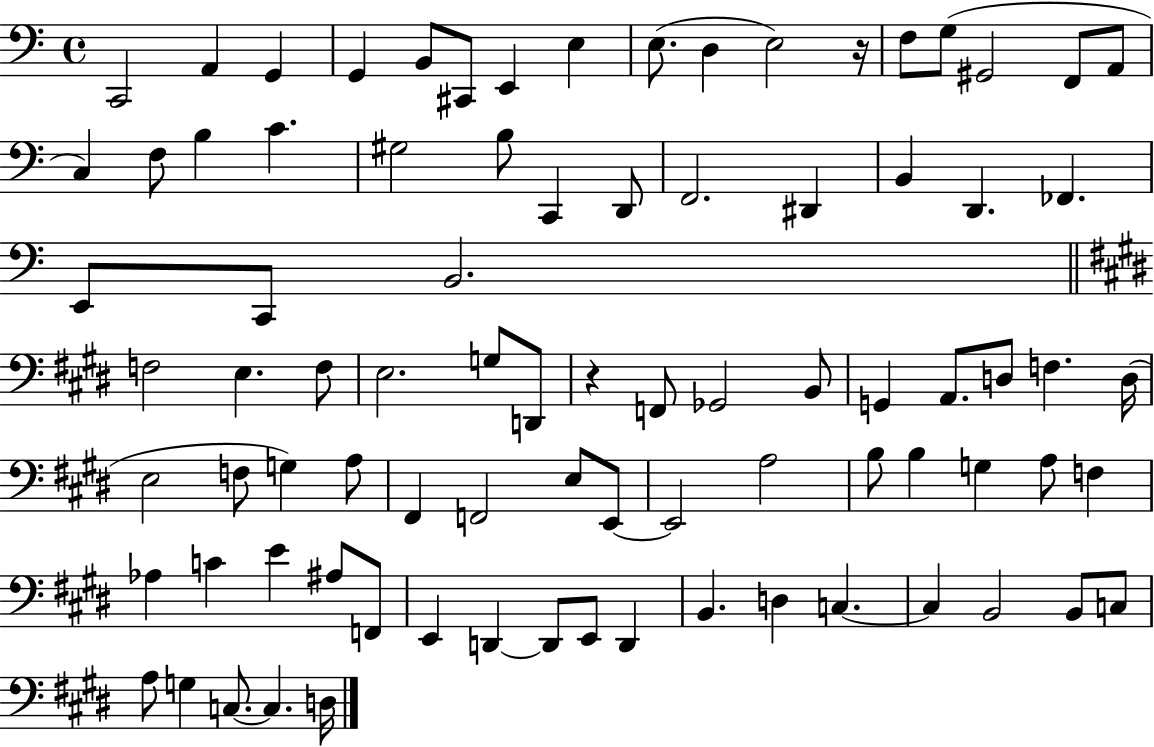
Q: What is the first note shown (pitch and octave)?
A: C2